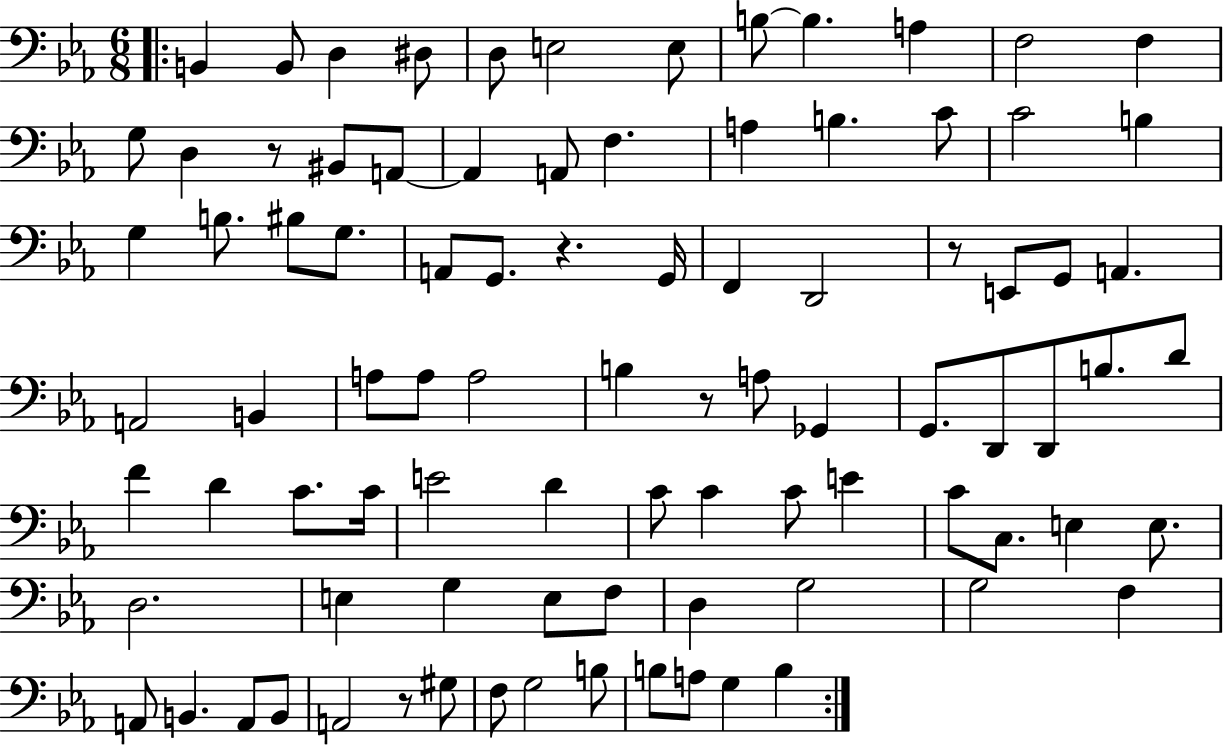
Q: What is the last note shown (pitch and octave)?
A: B3